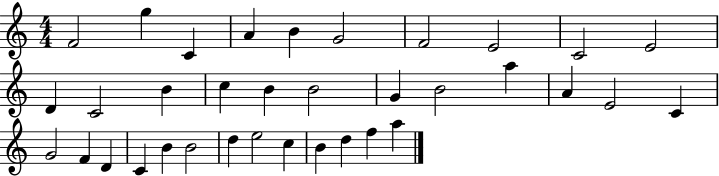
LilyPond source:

{
  \clef treble
  \numericTimeSignature
  \time 4/4
  \key c \major
  f'2 g''4 c'4 | a'4 b'4 g'2 | f'2 e'2 | c'2 e'2 | \break d'4 c'2 b'4 | c''4 b'4 b'2 | g'4 b'2 a''4 | a'4 e'2 c'4 | \break g'2 f'4 d'4 | c'4 b'4 b'2 | d''4 e''2 c''4 | b'4 d''4 f''4 a''4 | \break \bar "|."
}